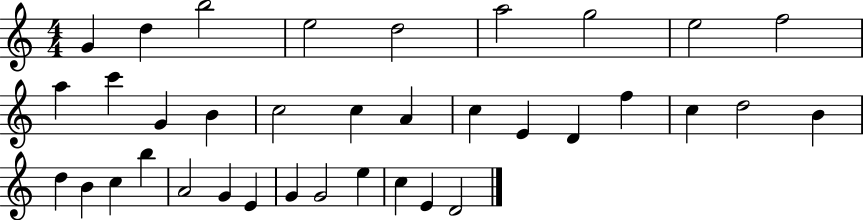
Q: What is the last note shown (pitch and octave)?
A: D4